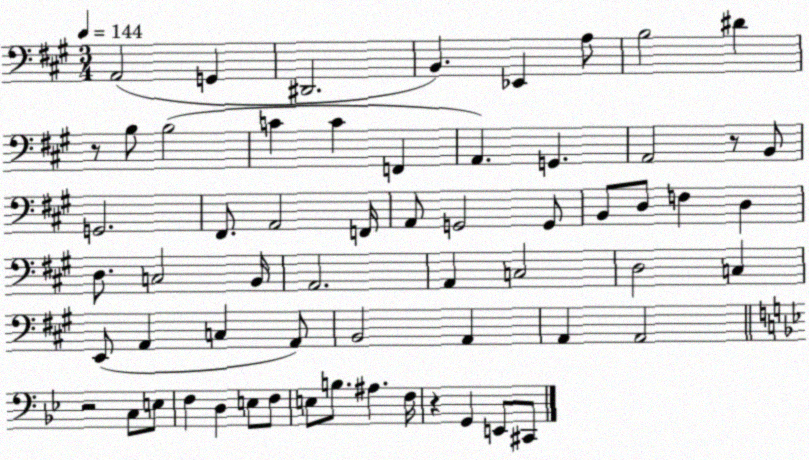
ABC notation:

X:1
T:
M:3/4
L:1/8
Q:1/4=144
K:A clef=bass
(A,,4 =G,,2 | ^D,,6 | B,,3) _E,,2 A, | B,4 ^D2 |
z B, (B,4 | =C2 =C2 =F,,2 | A,,3) =G,,3 | A,,4 z B,, |
=G,,6 | F,,3/2 A,,4 =F,,/2 | A,, =G,,4 =G,, | B,, D, =F,2 D,2 |
D,3/2 =C,4 B,,/2 | A,,6 | A,,2 =C,4 | D,4 =C,2 |
(E,, A,,2 =C,2 A,,) | B,,4 A,,2 | A,,2 A,,4 ||
K:Bb clef=bass
z4 C, =E, | F,2 D,2 =E, F, | =E, =B,3/2 ^A,3 F,/2 | z2 G,,2 =E,, ^C,, |]